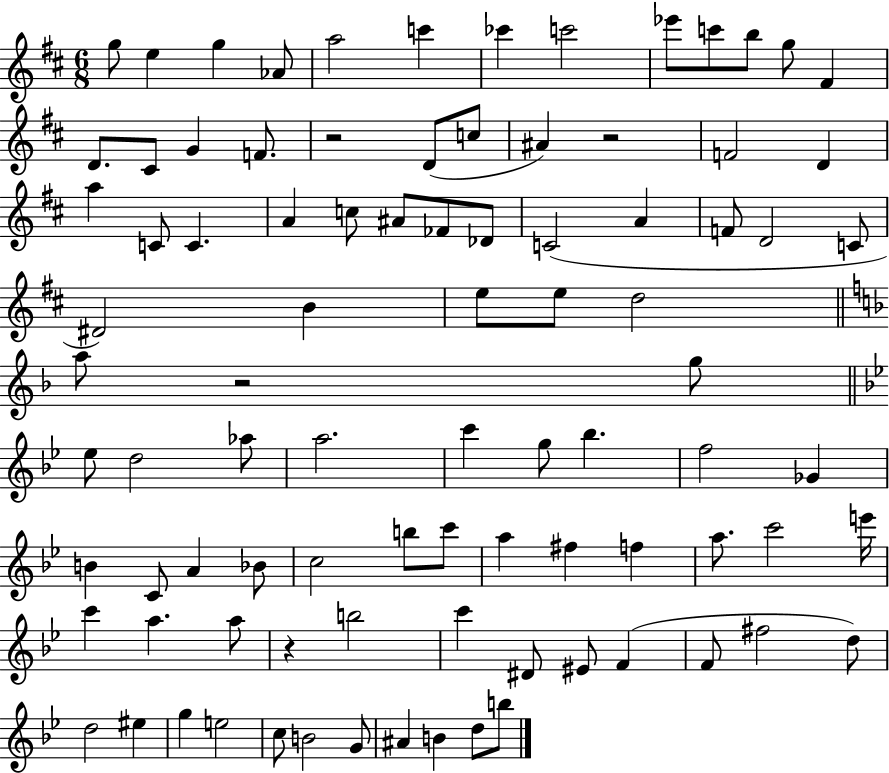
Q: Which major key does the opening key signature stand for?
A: D major